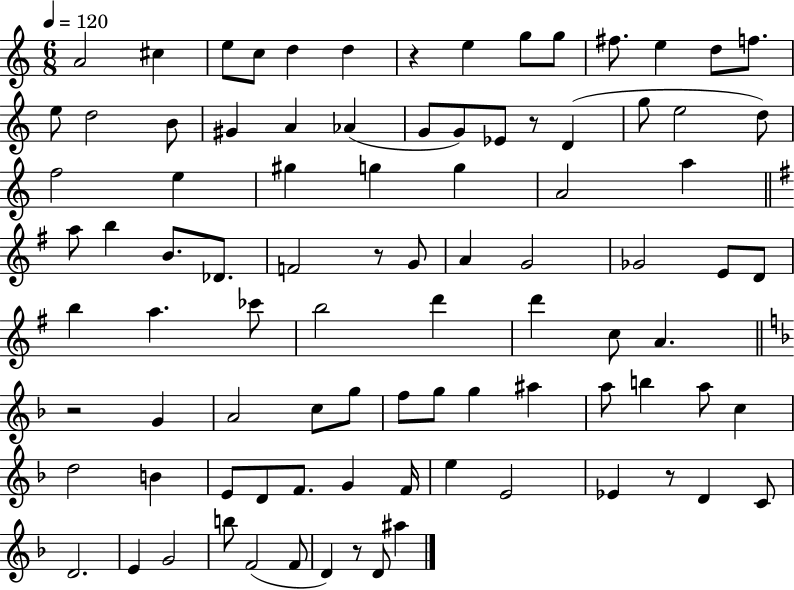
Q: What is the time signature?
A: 6/8